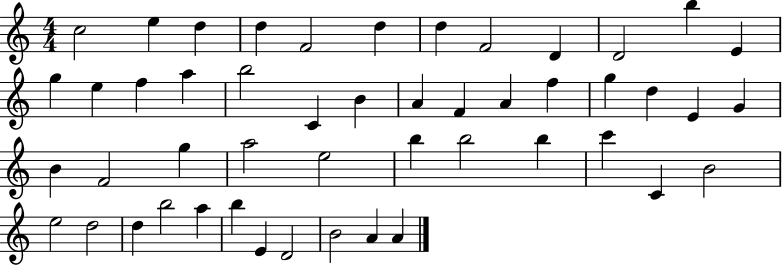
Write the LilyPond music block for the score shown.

{
  \clef treble
  \numericTimeSignature
  \time 4/4
  \key c \major
  c''2 e''4 d''4 | d''4 f'2 d''4 | d''4 f'2 d'4 | d'2 b''4 e'4 | \break g''4 e''4 f''4 a''4 | b''2 c'4 b'4 | a'4 f'4 a'4 f''4 | g''4 d''4 e'4 g'4 | \break b'4 f'2 g''4 | a''2 e''2 | b''4 b''2 b''4 | c'''4 c'4 b'2 | \break e''2 d''2 | d''4 b''2 a''4 | b''4 e'4 d'2 | b'2 a'4 a'4 | \break \bar "|."
}